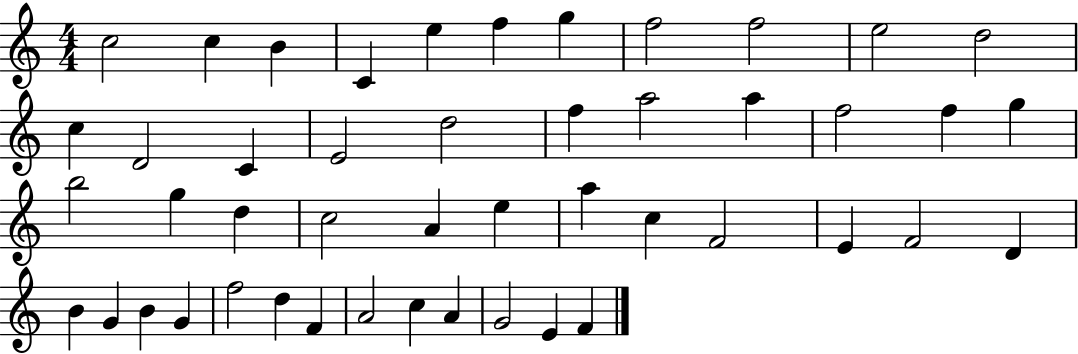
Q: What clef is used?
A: treble